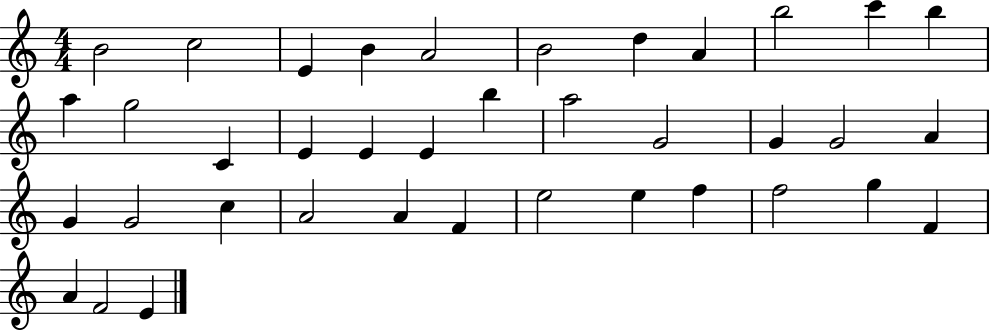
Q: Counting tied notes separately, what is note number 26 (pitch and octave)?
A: C5